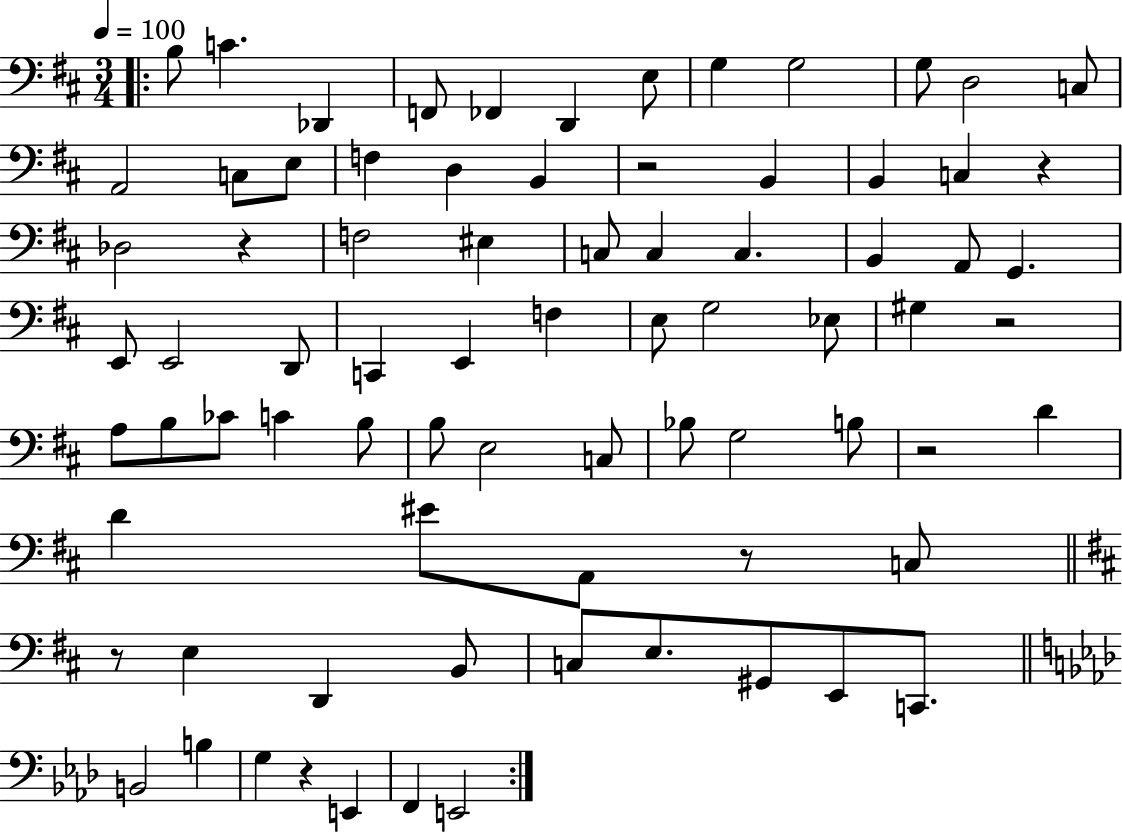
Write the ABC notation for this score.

X:1
T:
M:3/4
L:1/8
Q:1/4=100
K:D clef=bass
|: B, =C3 _D,,2 | =F,, _F,,2 D,,2 E, | G,2 G,4 | G, D,4 =C, |
A,,4 =C, E, | =F,2 D,2 B,,2 | z4 B,,2 | B,,2 =C,2 z2 |
_D,4 z2 | =F,4 ^E,2 | =C, =C,2 =C,3 | B,,2 A,, G,,3 |
E,, E,,4 D,, | =C,,2 E,,2 =F,2 | E, G,4 _E, | ^G,2 z4 |
A, B, _C =C2 B, | B, E,4 =C, | _B, G,4 =B, | z4 D2 |
D2 ^E A,, z =C, ||
K:Bm clef=bass
z E,2 D,,2 B,, | =C, E,3/2 ^G,, E,, =C,,3/2 ||
K:Ab clef=bass
=B,,4 =B,2 | G,2 z2 =E,,2 | F,,2 =E,,4 :|